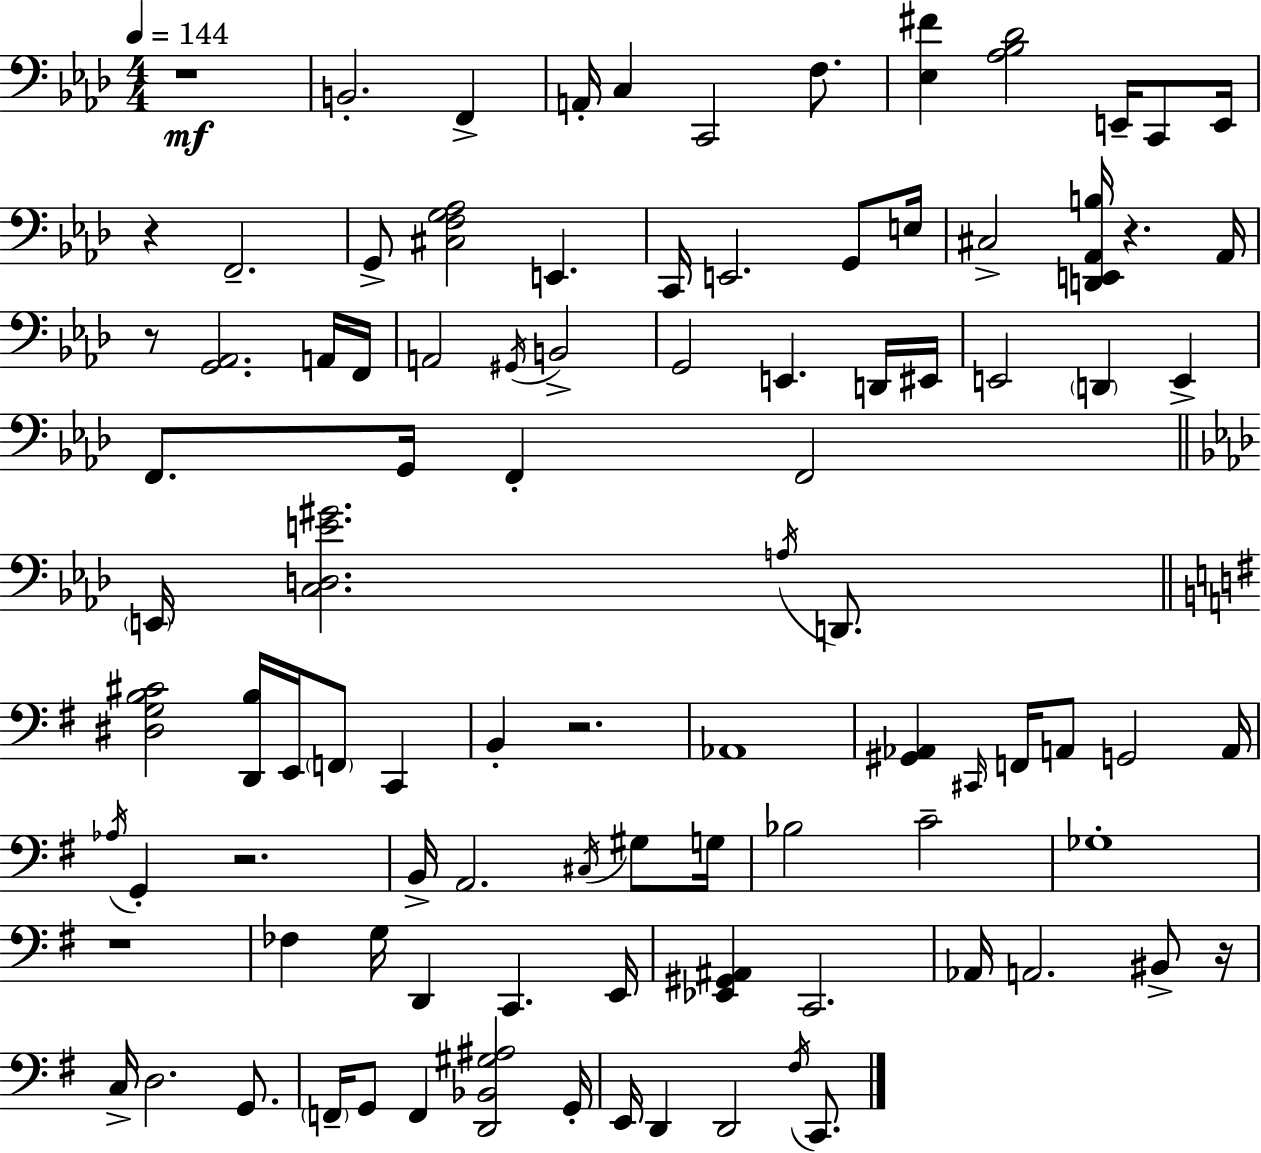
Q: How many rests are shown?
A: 8